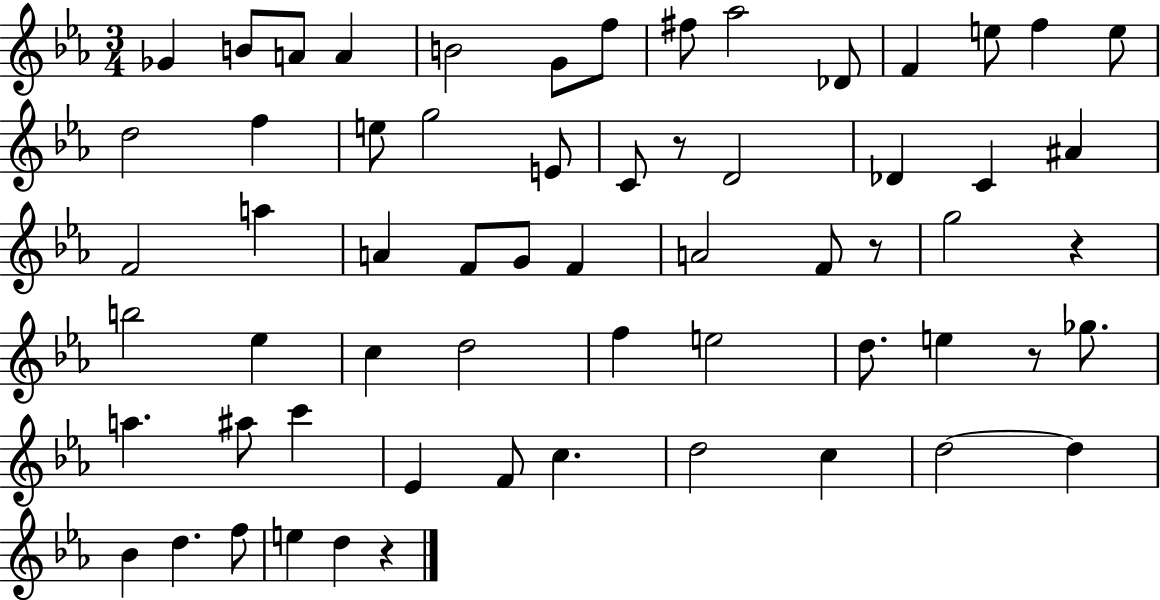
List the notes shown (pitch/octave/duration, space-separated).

Gb4/q B4/e A4/e A4/q B4/h G4/e F5/e F#5/e Ab5/h Db4/e F4/q E5/e F5/q E5/e D5/h F5/q E5/e G5/h E4/e C4/e R/e D4/h Db4/q C4/q A#4/q F4/h A5/q A4/q F4/e G4/e F4/q A4/h F4/e R/e G5/h R/q B5/h Eb5/q C5/q D5/h F5/q E5/h D5/e. E5/q R/e Gb5/e. A5/q. A#5/e C6/q Eb4/q F4/e C5/q. D5/h C5/q D5/h D5/q Bb4/q D5/q. F5/e E5/q D5/q R/q